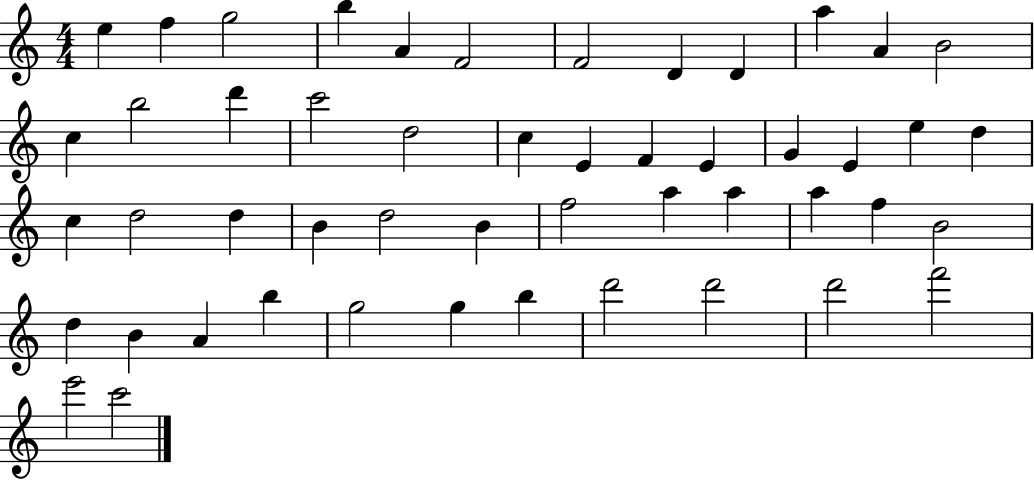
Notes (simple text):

E5/q F5/q G5/h B5/q A4/q F4/h F4/h D4/q D4/q A5/q A4/q B4/h C5/q B5/h D6/q C6/h D5/h C5/q E4/q F4/q E4/q G4/q E4/q E5/q D5/q C5/q D5/h D5/q B4/q D5/h B4/q F5/h A5/q A5/q A5/q F5/q B4/h D5/q B4/q A4/q B5/q G5/h G5/q B5/q D6/h D6/h D6/h F6/h E6/h C6/h